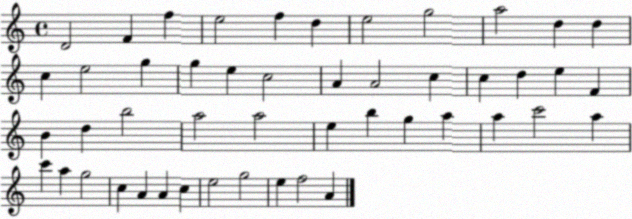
X:1
T:
M:C
L:1/8
K:C
D4 F2 f2 | e4 f2 d2 | e4 g4 | a4 d2 d2 |
c2 e4 g2 | g2 e2 c4 | A2 A4 c2 | c2 d2 e2 F2 |
B2 d2 b4 | a4 a4 | e2 b2 g2 a2 | a2 c'4 a2 |
c'2 a2 g4 | c2 A2 A2 c2 | e4 g4 | e2 f4 A2 |]